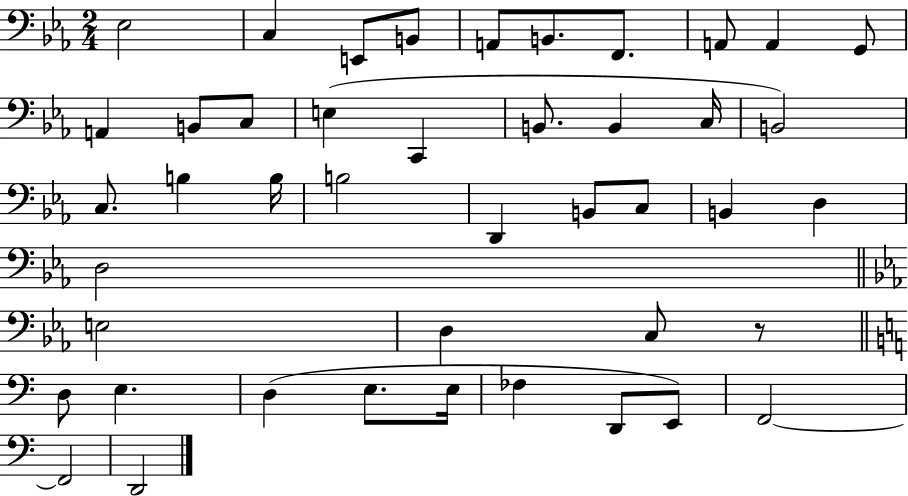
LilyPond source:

{
  \clef bass
  \numericTimeSignature
  \time 2/4
  \key ees \major
  ees2 | c4 e,8 b,8 | a,8 b,8. f,8. | a,8 a,4 g,8 | \break a,4 b,8 c8 | e4( c,4 | b,8. b,4 c16 | b,2) | \break c8. b4 b16 | b2 | d,4 b,8 c8 | b,4 d4 | \break d2 | \bar "||" \break \key c \minor e2 | d4 c8 r8 | \bar "||" \break \key c \major d8 e4. | d4( e8. e16 | fes4 d,8 e,8) | f,2~ | \break f,2 | d,2 | \bar "|."
}